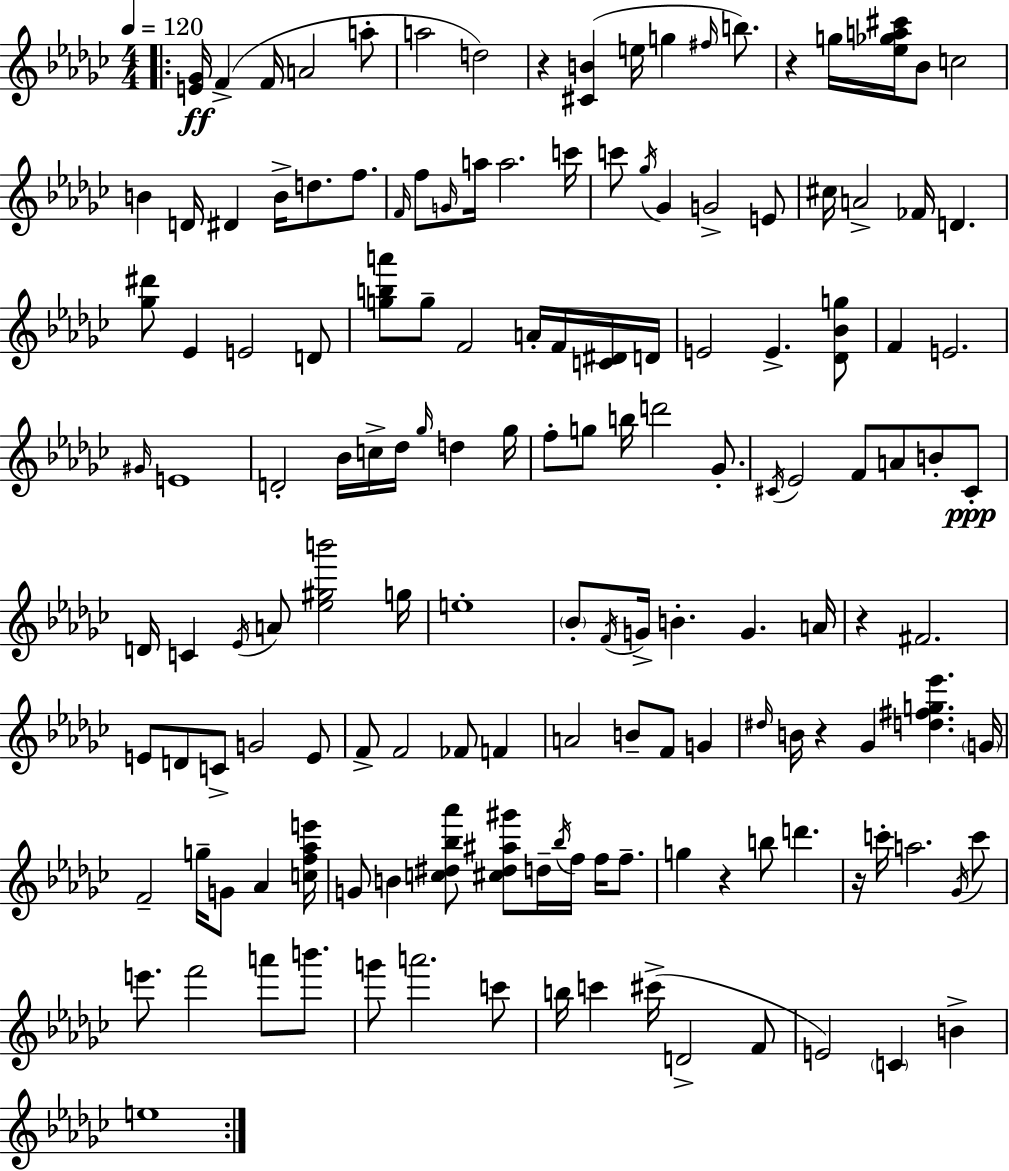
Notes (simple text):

[E4,Gb4]/s F4/q F4/s A4/h A5/e A5/h D5/h R/q [C#4,B4]/q E5/s G5/q {F#5/s} B5/e. R/q G5/s [Eb5,Gb5,A5,C#6]/s Bb4/e C5/h B4/q D4/s D#4/q B4/s D5/e. F5/e. {F4/s} F5/e {G4/s} A5/s A5/h. C6/s C6/e {Gb5/s} Gb4/q G4/h E4/e C#5/s A4/h Fb4/s D4/q. [Gb5,D#6]/e Eb4/q E4/h D4/e [G5,B5,A6]/e G5/e F4/h A4/s F4/s [C4,D#4]/s D4/s E4/h E4/q. [Db4,Bb4,G5]/e F4/q E4/h. {G#4/s} E4/w D4/h Bb4/s C5/s Db5/s {Gb5/s} D5/q Gb5/s F5/e G5/e B5/s D6/h Gb4/e. {C#4/s} Eb4/h F4/e A4/e B4/e C#4/e D4/s C4/q {Eb4/s} A4/e [Eb5,G#5,B6]/h G5/s E5/w Bb4/e {F4/s} G4/s B4/q. G4/q. A4/s R/q F#4/h. E4/e D4/e C4/e G4/h E4/e F4/e F4/h Fb4/e F4/q A4/h B4/e F4/e G4/q {D#5/s} B4/s R/q Gb4/q [D5,F#5,G5,Eb6]/q. G4/s F4/h G5/s G4/e Ab4/q [C5,F5,Ab5,E6]/s G4/e B4/q [C5,D#5,Bb5,Ab6]/e [C#5,D#5,A#5,G#6]/e D5/s {Bb5/s} F5/s F5/s F5/e. G5/q R/q B5/e D6/q. R/s C6/s A5/h. {Gb4/s} C6/e E6/e. F6/h A6/e B6/e. G6/e A6/h. C6/e B5/s C6/q C#6/s D4/h F4/e E4/h C4/q B4/q E5/w